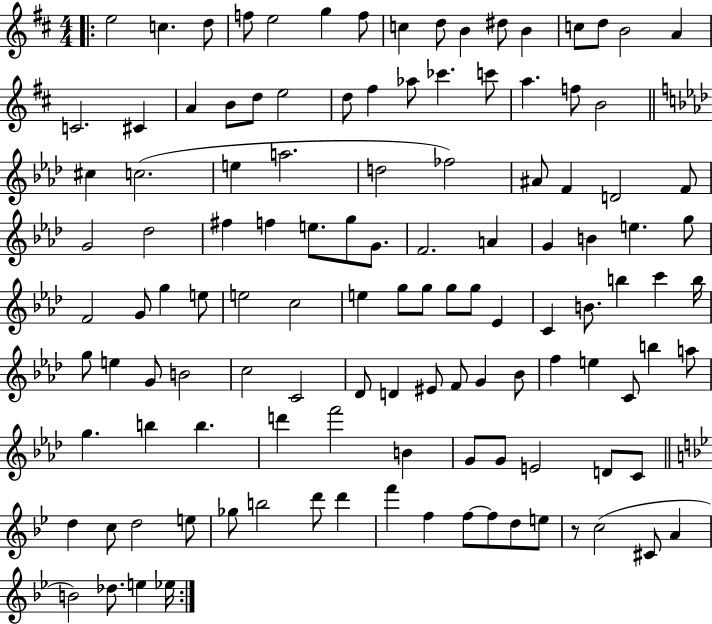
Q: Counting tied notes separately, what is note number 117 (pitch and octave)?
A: Db5